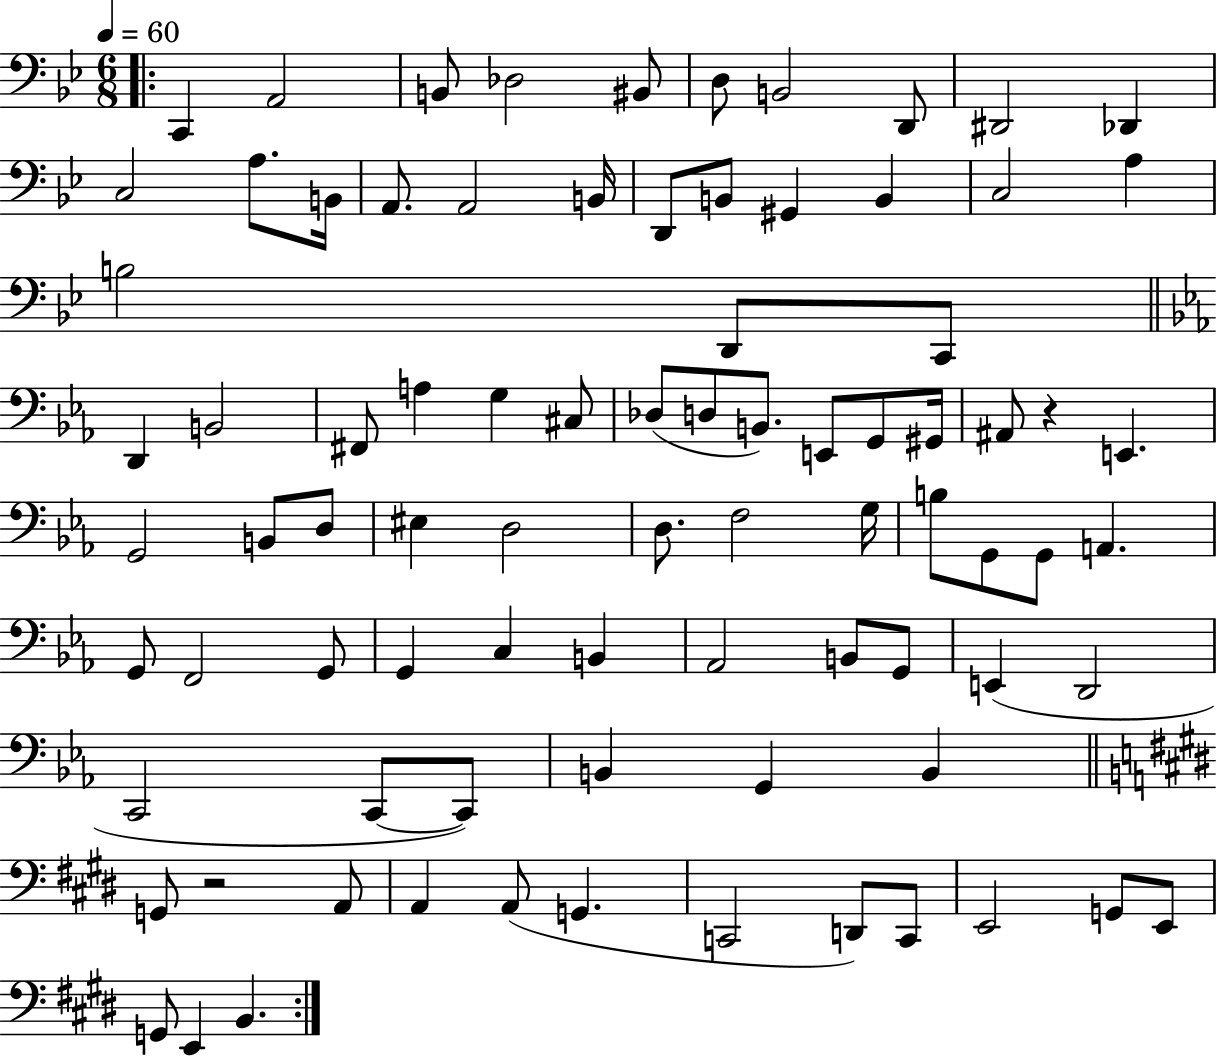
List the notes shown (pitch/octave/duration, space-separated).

C2/q A2/h B2/e Db3/h B#2/e D3/e B2/h D2/e D#2/h Db2/q C3/h A3/e. B2/s A2/e. A2/h B2/s D2/e B2/e G#2/q B2/q C3/h A3/q B3/h D2/e C2/e D2/q B2/h F#2/e A3/q G3/q C#3/e Db3/e D3/e B2/e. E2/e G2/e G#2/s A#2/e R/q E2/q. G2/h B2/e D3/e E#3/q D3/h D3/e. F3/h G3/s B3/e G2/e G2/e A2/q. G2/e F2/h G2/e G2/q C3/q B2/q Ab2/h B2/e G2/e E2/q D2/h C2/h C2/e C2/e B2/q G2/q B2/q G2/e R/h A2/e A2/q A2/e G2/q. C2/h D2/e C2/e E2/h G2/e E2/e G2/e E2/q B2/q.